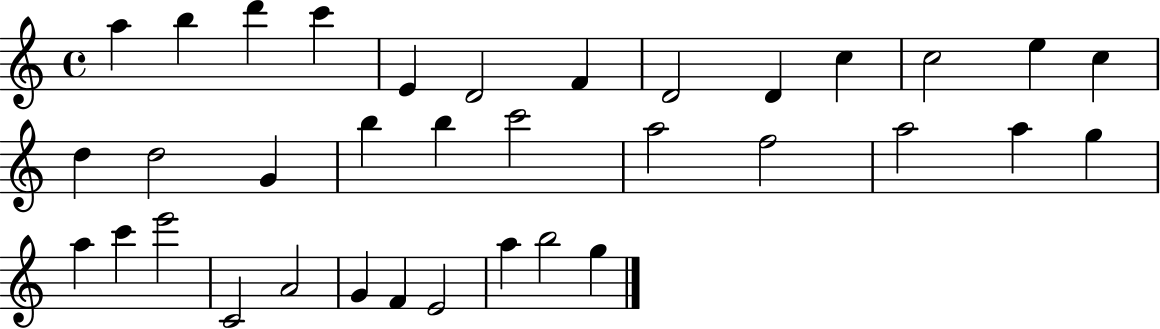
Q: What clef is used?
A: treble